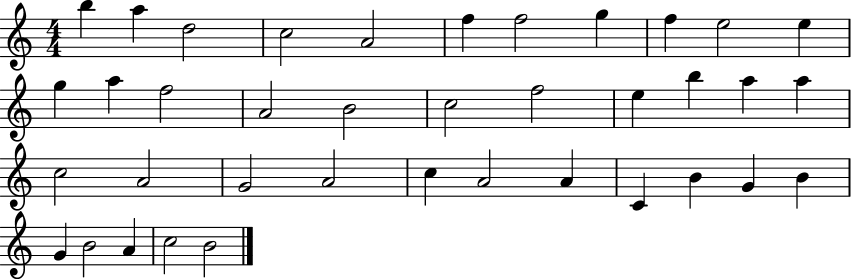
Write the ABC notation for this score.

X:1
T:
M:4/4
L:1/8
K:C
b2 a2 d4 | c4 A4 | f2 f4 g2 | f2 e4 e2 |
g2 a2 f4 | A4 B4 | c4 f4 | e2 b2 a2 a2 |
c4 A4 | G4 A4 | c2 A4 A2 | C2 B2 G2 B2 |
G2 B4 A2 | c4 B4 |]